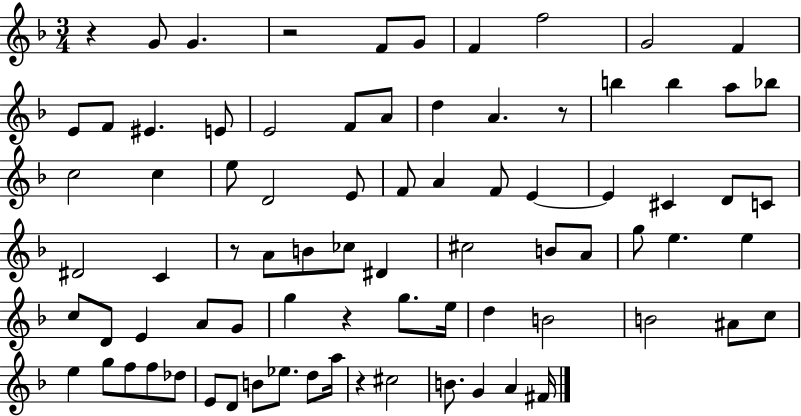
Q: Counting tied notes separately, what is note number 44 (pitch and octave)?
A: G5